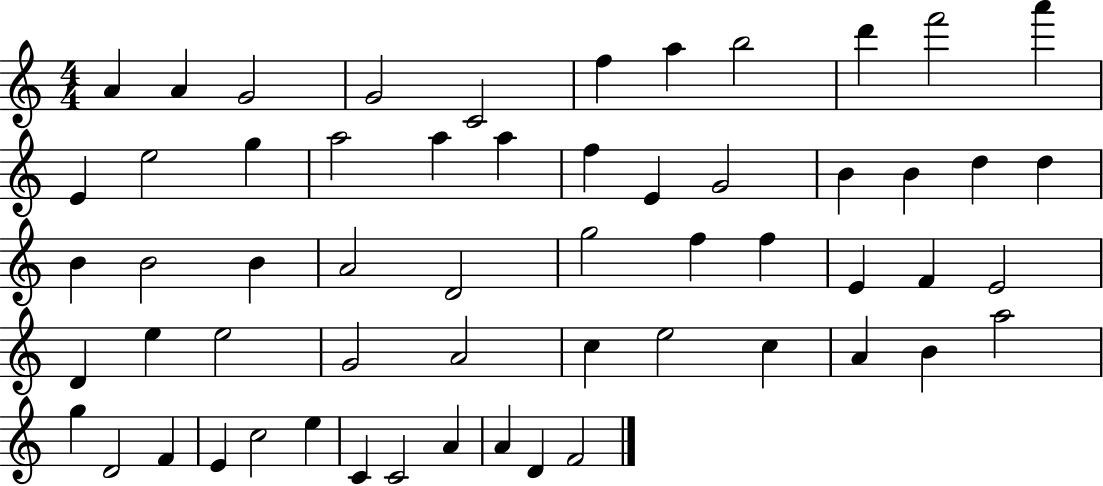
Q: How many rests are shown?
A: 0